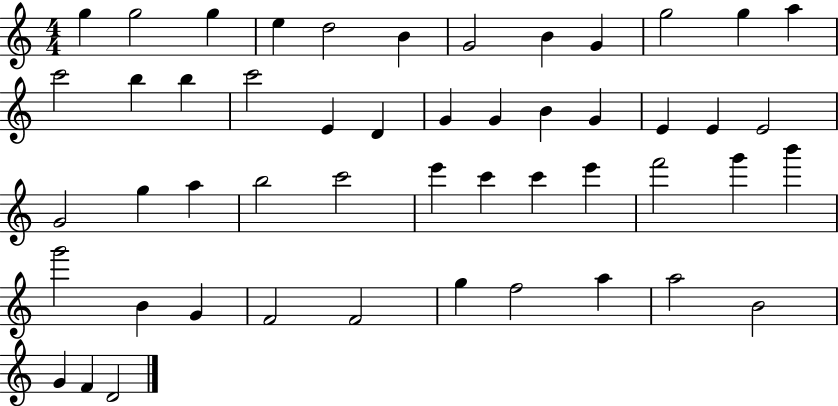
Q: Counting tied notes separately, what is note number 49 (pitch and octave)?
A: F4